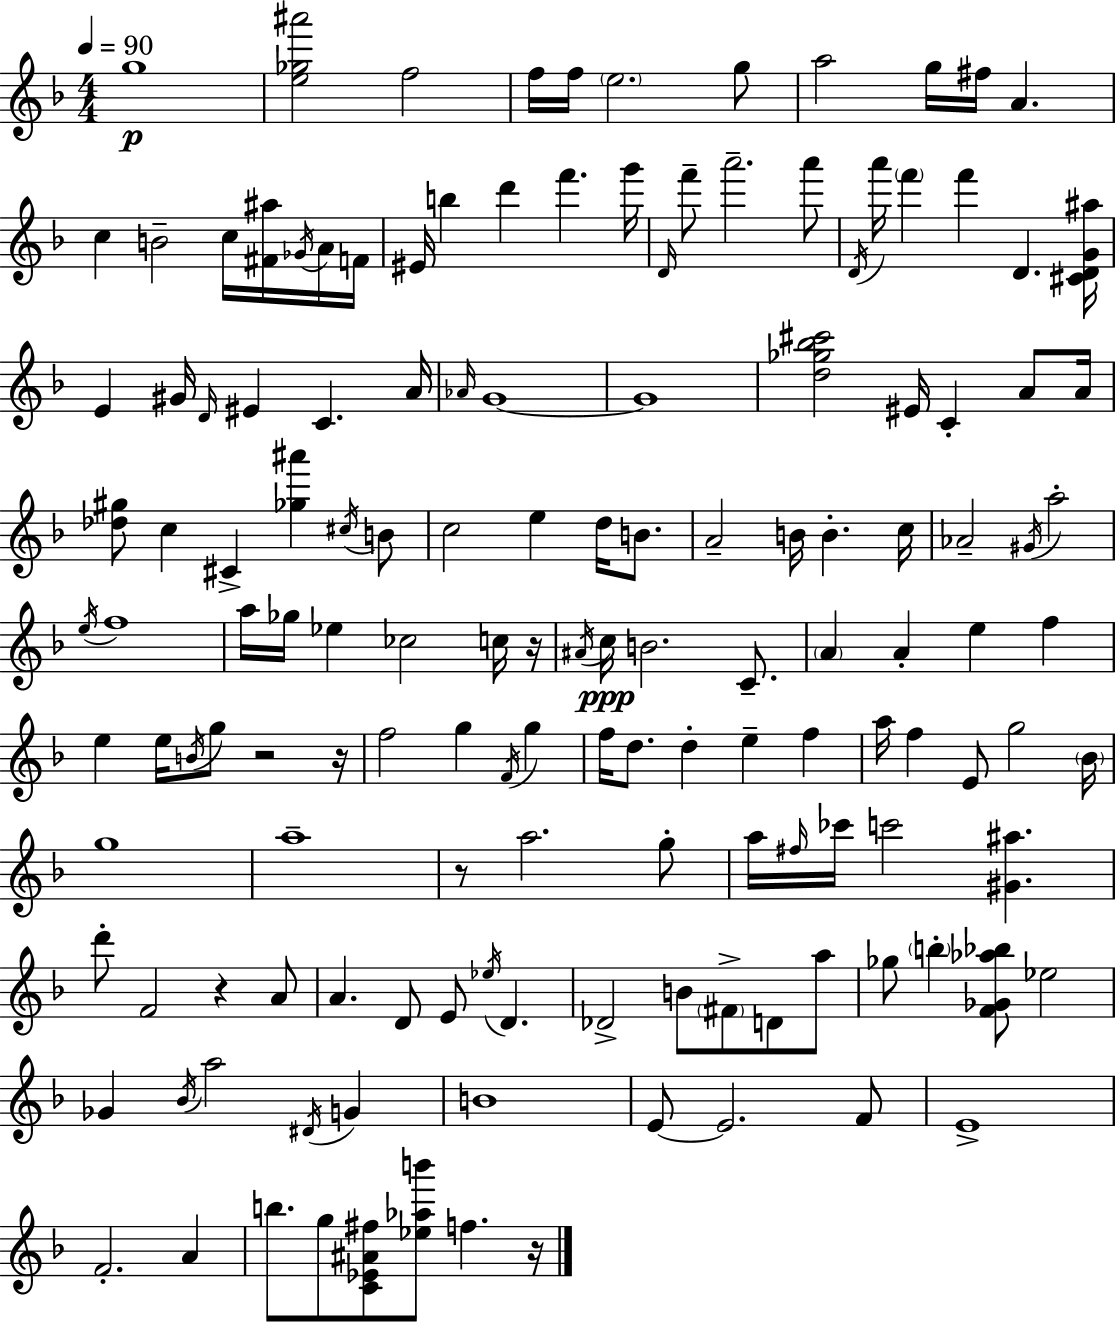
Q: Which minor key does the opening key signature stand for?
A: D minor